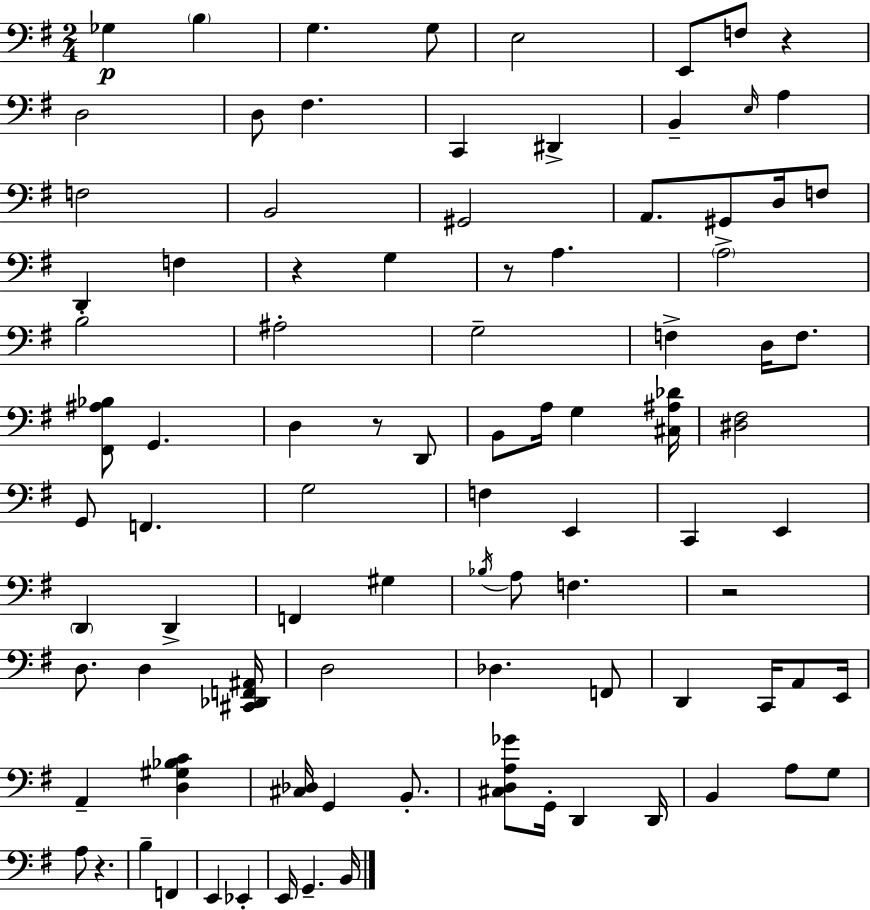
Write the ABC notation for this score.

X:1
T:
M:2/4
L:1/8
K:Em clef=bass
!p!_G,2 B,2 | G,3 G, | E,4 | E,, =F, z2 |
D,4 | D, F,3 | C,,2 !accent!^D,,2 | !tenuto!B,,2 {E,/2} A,2 |
=F,4 | B,,4 | ^G,,4 | A,,3/2 ^G,, D,/2 =F, |
D,,2 =F,2 | z2 G,2 | z A,3 | !accent!A,4 |
.B,4 | .^A,4 | !tenuto!G,4 | !accent!=F,2 D,/2 =F,3/2 |
[F,,^A,_B,] G,,3 | D,2 z D,, | B,, A,/2 G,2 [^C,^A,_D]/2 | [^D,F,]4 |
G,, =F,,3 | G,4 | =F,2 E,,2 | C,,2 E,,2 |
D,,2 !accent!D,,2 | =F,,2 ^G,2 | {/_B,/2} A, =F,3 | z4 |
D,3/2 D,2 [^C,,_D,,=F,,^A,,]/2 | D,4 | _D,3 =F,, | D,,2 C,,/2 A,, E,,/2 |
!tenuto!A,,2 [D,^G,_B,C]2 | [^C,_D,]/2 G,,2 .B,,3/2 | [^C,D,A,_G] .=G,,/2 D,,2 D,,/2 | B,,2 A, G, |
A, z3 | !tenuto!B,2 =F,,2 | E,,2 ._E,,2 | E,,/2 !tenuto!G,,3 B,,/2 |]